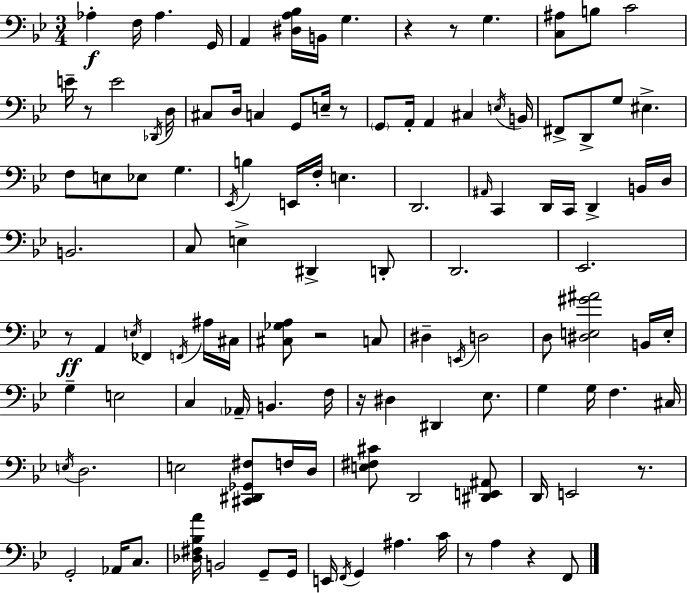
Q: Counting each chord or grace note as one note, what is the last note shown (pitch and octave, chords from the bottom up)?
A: F2